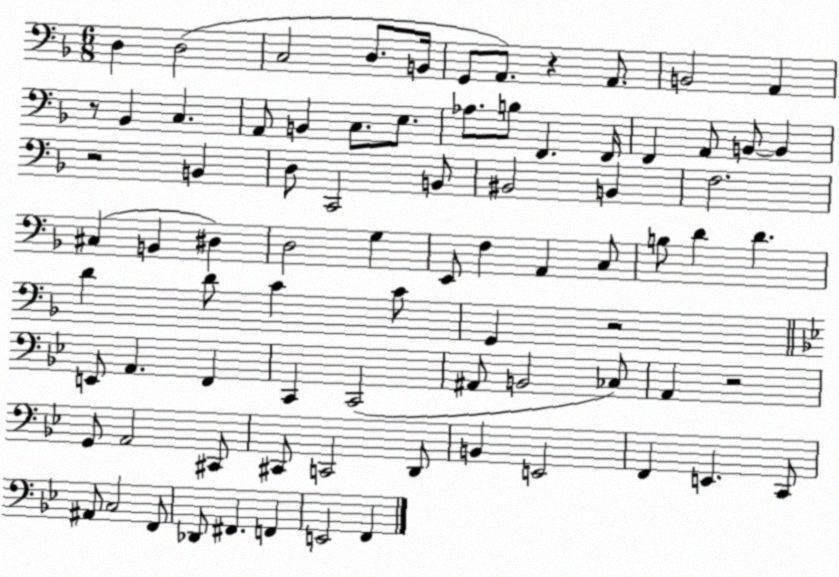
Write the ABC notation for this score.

X:1
T:
M:6/8
L:1/8
K:F clef=bass
D,2 (D,4 | C,4 D,3/2 =B,,/2 | G,, A,,3/2) z2 A,,3/2 | =B,,4 A,,2 |
z B,,2 C,3 | A,, =B,,2 C,3/2 E,3/2 | _A,3/2 =B, F,,3 F,,/2 | F,,2 A,, =B,,- =B,,2 |
z4 =B,,2 | D, C,,4 =B,, | ^B,,4 =B,,2 | F,6 |
(^C,2 =B,,2 ^D,2) | D,4 G,2 | E,, F,2 A,,2 C, | =B, D2 D3 |
D2 D C2 C | G,,2 z4 ||
K:Gm clef=bass
=E,, A,,3 F,,2 | C,,2 (C,,4 | ^A,, =B,,4 _C,) | A,,2 z4 |
G,, A,,4 ^C,, | ^C,, =C,,4 D,, | =B,,2 =E,,4 | F,,2 =E,,3 C,, |
^A,, C,4 F,, | _D,, ^F,,3 =F,,2 | =E,,4 F,,2 |]